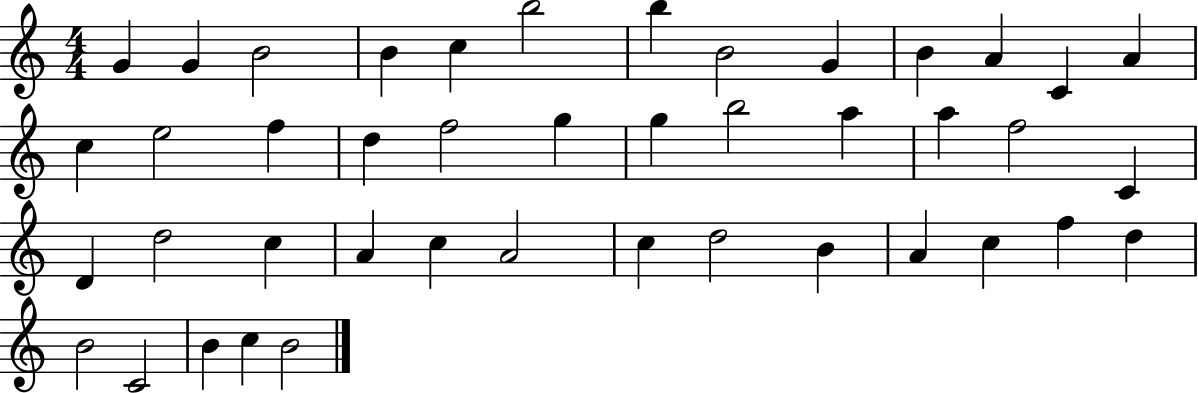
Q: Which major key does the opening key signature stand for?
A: C major